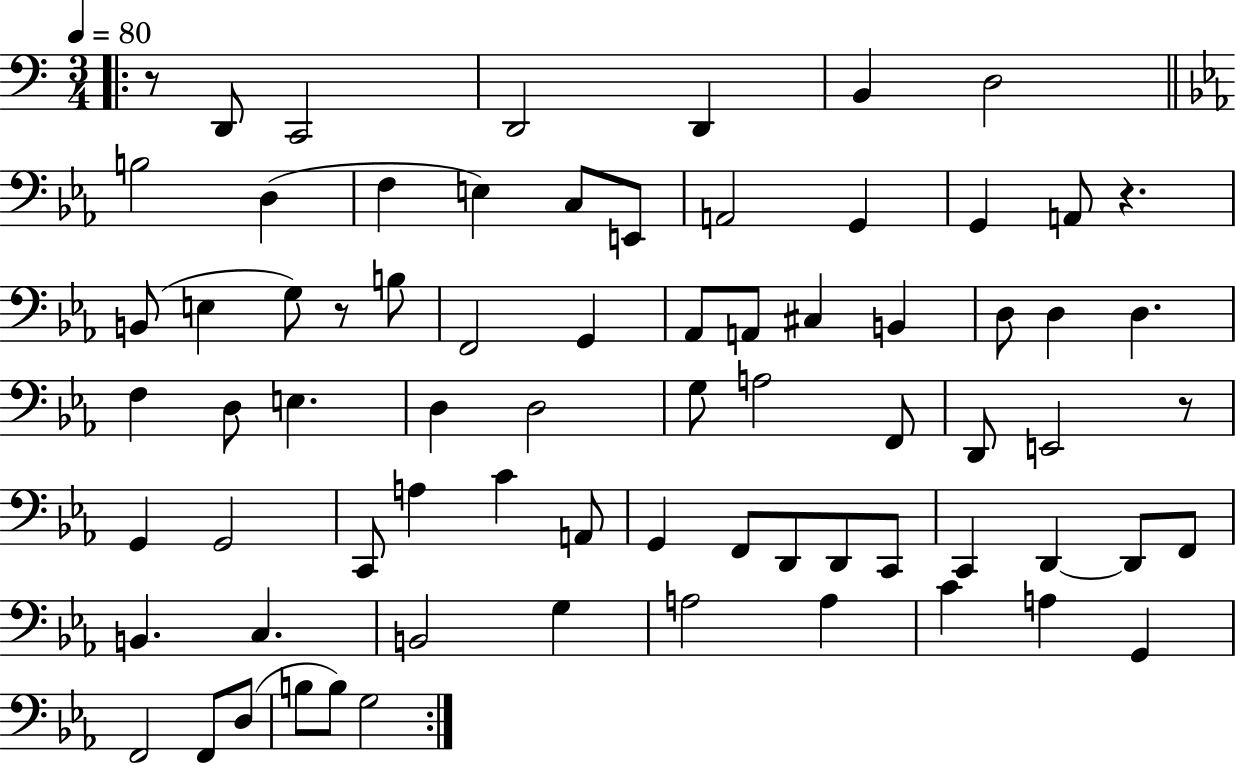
{
  \clef bass
  \numericTimeSignature
  \time 3/4
  \key c \major
  \tempo 4 = 80
  \repeat volta 2 { \bar ".|:" r8 d,8 c,2 | d,2 d,4 | b,4 d2 | \bar "||" \break \key ees \major b2 d4( | f4 e4) c8 e,8 | a,2 g,4 | g,4 a,8 r4. | \break b,8( e4 g8) r8 b8 | f,2 g,4 | aes,8 a,8 cis4 b,4 | d8 d4 d4. | \break f4 d8 e4. | d4 d2 | g8 a2 f,8 | d,8 e,2 r8 | \break g,4 g,2 | c,8 a4 c'4 a,8 | g,4 f,8 d,8 d,8 c,8 | c,4 d,4~ d,8 f,8 | \break b,4. c4. | b,2 g4 | a2 a4 | c'4 a4 g,4 | \break f,2 f,8 d8( | b8 b8) g2 | }
}